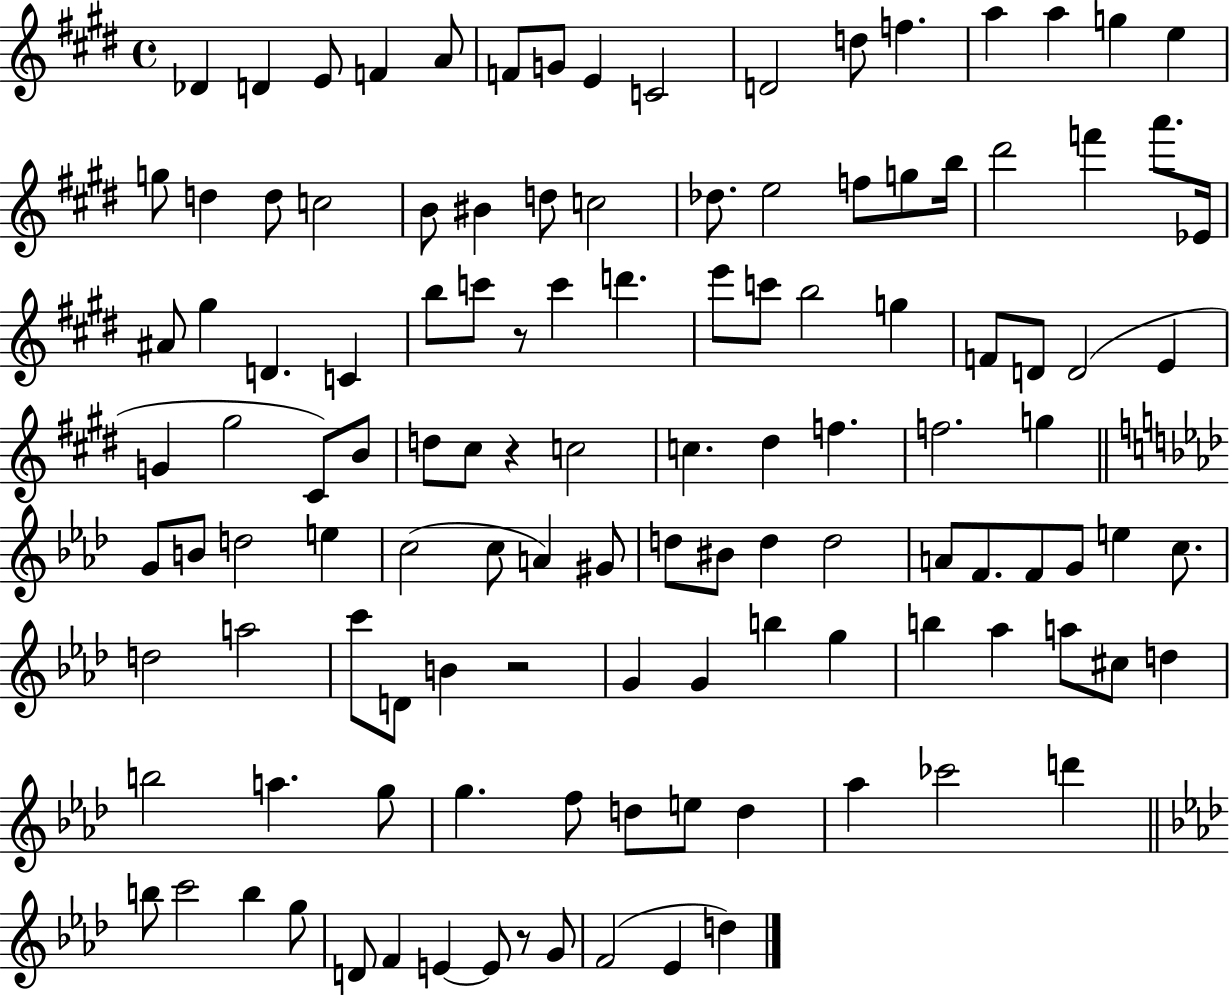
{
  \clef treble
  \time 4/4
  \defaultTimeSignature
  \key e \major
  des'4 d'4 e'8 f'4 a'8 | f'8 g'8 e'4 c'2 | d'2 d''8 f''4. | a''4 a''4 g''4 e''4 | \break g''8 d''4 d''8 c''2 | b'8 bis'4 d''8 c''2 | des''8. e''2 f''8 g''8 b''16 | dis'''2 f'''4 a'''8. ees'16 | \break ais'8 gis''4 d'4. c'4 | b''8 c'''8 r8 c'''4 d'''4. | e'''8 c'''8 b''2 g''4 | f'8 d'8 d'2( e'4 | \break g'4 gis''2 cis'8) b'8 | d''8 cis''8 r4 c''2 | c''4. dis''4 f''4. | f''2. g''4 | \break \bar "||" \break \key f \minor g'8 b'8 d''2 e''4 | c''2( c''8 a'4) gis'8 | d''8 bis'8 d''4 d''2 | a'8 f'8. f'8 g'8 e''4 c''8. | \break d''2 a''2 | c'''8 d'8 b'4 r2 | g'4 g'4 b''4 g''4 | b''4 aes''4 a''8 cis''8 d''4 | \break b''2 a''4. g''8 | g''4. f''8 d''8 e''8 d''4 | aes''4 ces'''2 d'''4 | \bar "||" \break \key f \minor b''8 c'''2 b''4 g''8 | d'8 f'4 e'4~ e'8 r8 g'8 | f'2( ees'4 d''4) | \bar "|."
}